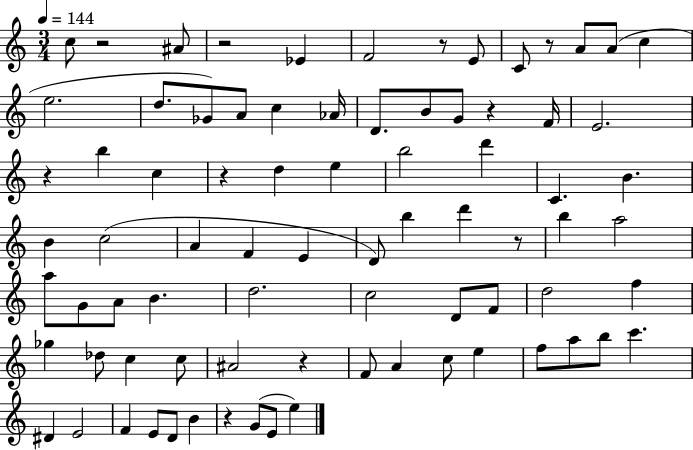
C5/e R/h A#4/e R/h Eb4/q F4/h R/e E4/e C4/e R/e A4/e A4/e C5/q E5/h. D5/e. Gb4/e A4/e C5/q Ab4/s D4/e. B4/e G4/e R/q F4/s E4/h. R/q B5/q C5/q R/q D5/q E5/q B5/h D6/q C4/q. B4/q. B4/q C5/h A4/q F4/q E4/q D4/e B5/q D6/q R/e B5/q A5/h A5/e G4/e A4/e B4/q. D5/h. C5/h D4/e F4/e D5/h F5/q Gb5/q Db5/e C5/q C5/e A#4/h R/q F4/e A4/q C5/e E5/q F5/e A5/e B5/e C6/q. D#4/q E4/h F4/q E4/e D4/e B4/q R/q G4/e E4/e E5/q